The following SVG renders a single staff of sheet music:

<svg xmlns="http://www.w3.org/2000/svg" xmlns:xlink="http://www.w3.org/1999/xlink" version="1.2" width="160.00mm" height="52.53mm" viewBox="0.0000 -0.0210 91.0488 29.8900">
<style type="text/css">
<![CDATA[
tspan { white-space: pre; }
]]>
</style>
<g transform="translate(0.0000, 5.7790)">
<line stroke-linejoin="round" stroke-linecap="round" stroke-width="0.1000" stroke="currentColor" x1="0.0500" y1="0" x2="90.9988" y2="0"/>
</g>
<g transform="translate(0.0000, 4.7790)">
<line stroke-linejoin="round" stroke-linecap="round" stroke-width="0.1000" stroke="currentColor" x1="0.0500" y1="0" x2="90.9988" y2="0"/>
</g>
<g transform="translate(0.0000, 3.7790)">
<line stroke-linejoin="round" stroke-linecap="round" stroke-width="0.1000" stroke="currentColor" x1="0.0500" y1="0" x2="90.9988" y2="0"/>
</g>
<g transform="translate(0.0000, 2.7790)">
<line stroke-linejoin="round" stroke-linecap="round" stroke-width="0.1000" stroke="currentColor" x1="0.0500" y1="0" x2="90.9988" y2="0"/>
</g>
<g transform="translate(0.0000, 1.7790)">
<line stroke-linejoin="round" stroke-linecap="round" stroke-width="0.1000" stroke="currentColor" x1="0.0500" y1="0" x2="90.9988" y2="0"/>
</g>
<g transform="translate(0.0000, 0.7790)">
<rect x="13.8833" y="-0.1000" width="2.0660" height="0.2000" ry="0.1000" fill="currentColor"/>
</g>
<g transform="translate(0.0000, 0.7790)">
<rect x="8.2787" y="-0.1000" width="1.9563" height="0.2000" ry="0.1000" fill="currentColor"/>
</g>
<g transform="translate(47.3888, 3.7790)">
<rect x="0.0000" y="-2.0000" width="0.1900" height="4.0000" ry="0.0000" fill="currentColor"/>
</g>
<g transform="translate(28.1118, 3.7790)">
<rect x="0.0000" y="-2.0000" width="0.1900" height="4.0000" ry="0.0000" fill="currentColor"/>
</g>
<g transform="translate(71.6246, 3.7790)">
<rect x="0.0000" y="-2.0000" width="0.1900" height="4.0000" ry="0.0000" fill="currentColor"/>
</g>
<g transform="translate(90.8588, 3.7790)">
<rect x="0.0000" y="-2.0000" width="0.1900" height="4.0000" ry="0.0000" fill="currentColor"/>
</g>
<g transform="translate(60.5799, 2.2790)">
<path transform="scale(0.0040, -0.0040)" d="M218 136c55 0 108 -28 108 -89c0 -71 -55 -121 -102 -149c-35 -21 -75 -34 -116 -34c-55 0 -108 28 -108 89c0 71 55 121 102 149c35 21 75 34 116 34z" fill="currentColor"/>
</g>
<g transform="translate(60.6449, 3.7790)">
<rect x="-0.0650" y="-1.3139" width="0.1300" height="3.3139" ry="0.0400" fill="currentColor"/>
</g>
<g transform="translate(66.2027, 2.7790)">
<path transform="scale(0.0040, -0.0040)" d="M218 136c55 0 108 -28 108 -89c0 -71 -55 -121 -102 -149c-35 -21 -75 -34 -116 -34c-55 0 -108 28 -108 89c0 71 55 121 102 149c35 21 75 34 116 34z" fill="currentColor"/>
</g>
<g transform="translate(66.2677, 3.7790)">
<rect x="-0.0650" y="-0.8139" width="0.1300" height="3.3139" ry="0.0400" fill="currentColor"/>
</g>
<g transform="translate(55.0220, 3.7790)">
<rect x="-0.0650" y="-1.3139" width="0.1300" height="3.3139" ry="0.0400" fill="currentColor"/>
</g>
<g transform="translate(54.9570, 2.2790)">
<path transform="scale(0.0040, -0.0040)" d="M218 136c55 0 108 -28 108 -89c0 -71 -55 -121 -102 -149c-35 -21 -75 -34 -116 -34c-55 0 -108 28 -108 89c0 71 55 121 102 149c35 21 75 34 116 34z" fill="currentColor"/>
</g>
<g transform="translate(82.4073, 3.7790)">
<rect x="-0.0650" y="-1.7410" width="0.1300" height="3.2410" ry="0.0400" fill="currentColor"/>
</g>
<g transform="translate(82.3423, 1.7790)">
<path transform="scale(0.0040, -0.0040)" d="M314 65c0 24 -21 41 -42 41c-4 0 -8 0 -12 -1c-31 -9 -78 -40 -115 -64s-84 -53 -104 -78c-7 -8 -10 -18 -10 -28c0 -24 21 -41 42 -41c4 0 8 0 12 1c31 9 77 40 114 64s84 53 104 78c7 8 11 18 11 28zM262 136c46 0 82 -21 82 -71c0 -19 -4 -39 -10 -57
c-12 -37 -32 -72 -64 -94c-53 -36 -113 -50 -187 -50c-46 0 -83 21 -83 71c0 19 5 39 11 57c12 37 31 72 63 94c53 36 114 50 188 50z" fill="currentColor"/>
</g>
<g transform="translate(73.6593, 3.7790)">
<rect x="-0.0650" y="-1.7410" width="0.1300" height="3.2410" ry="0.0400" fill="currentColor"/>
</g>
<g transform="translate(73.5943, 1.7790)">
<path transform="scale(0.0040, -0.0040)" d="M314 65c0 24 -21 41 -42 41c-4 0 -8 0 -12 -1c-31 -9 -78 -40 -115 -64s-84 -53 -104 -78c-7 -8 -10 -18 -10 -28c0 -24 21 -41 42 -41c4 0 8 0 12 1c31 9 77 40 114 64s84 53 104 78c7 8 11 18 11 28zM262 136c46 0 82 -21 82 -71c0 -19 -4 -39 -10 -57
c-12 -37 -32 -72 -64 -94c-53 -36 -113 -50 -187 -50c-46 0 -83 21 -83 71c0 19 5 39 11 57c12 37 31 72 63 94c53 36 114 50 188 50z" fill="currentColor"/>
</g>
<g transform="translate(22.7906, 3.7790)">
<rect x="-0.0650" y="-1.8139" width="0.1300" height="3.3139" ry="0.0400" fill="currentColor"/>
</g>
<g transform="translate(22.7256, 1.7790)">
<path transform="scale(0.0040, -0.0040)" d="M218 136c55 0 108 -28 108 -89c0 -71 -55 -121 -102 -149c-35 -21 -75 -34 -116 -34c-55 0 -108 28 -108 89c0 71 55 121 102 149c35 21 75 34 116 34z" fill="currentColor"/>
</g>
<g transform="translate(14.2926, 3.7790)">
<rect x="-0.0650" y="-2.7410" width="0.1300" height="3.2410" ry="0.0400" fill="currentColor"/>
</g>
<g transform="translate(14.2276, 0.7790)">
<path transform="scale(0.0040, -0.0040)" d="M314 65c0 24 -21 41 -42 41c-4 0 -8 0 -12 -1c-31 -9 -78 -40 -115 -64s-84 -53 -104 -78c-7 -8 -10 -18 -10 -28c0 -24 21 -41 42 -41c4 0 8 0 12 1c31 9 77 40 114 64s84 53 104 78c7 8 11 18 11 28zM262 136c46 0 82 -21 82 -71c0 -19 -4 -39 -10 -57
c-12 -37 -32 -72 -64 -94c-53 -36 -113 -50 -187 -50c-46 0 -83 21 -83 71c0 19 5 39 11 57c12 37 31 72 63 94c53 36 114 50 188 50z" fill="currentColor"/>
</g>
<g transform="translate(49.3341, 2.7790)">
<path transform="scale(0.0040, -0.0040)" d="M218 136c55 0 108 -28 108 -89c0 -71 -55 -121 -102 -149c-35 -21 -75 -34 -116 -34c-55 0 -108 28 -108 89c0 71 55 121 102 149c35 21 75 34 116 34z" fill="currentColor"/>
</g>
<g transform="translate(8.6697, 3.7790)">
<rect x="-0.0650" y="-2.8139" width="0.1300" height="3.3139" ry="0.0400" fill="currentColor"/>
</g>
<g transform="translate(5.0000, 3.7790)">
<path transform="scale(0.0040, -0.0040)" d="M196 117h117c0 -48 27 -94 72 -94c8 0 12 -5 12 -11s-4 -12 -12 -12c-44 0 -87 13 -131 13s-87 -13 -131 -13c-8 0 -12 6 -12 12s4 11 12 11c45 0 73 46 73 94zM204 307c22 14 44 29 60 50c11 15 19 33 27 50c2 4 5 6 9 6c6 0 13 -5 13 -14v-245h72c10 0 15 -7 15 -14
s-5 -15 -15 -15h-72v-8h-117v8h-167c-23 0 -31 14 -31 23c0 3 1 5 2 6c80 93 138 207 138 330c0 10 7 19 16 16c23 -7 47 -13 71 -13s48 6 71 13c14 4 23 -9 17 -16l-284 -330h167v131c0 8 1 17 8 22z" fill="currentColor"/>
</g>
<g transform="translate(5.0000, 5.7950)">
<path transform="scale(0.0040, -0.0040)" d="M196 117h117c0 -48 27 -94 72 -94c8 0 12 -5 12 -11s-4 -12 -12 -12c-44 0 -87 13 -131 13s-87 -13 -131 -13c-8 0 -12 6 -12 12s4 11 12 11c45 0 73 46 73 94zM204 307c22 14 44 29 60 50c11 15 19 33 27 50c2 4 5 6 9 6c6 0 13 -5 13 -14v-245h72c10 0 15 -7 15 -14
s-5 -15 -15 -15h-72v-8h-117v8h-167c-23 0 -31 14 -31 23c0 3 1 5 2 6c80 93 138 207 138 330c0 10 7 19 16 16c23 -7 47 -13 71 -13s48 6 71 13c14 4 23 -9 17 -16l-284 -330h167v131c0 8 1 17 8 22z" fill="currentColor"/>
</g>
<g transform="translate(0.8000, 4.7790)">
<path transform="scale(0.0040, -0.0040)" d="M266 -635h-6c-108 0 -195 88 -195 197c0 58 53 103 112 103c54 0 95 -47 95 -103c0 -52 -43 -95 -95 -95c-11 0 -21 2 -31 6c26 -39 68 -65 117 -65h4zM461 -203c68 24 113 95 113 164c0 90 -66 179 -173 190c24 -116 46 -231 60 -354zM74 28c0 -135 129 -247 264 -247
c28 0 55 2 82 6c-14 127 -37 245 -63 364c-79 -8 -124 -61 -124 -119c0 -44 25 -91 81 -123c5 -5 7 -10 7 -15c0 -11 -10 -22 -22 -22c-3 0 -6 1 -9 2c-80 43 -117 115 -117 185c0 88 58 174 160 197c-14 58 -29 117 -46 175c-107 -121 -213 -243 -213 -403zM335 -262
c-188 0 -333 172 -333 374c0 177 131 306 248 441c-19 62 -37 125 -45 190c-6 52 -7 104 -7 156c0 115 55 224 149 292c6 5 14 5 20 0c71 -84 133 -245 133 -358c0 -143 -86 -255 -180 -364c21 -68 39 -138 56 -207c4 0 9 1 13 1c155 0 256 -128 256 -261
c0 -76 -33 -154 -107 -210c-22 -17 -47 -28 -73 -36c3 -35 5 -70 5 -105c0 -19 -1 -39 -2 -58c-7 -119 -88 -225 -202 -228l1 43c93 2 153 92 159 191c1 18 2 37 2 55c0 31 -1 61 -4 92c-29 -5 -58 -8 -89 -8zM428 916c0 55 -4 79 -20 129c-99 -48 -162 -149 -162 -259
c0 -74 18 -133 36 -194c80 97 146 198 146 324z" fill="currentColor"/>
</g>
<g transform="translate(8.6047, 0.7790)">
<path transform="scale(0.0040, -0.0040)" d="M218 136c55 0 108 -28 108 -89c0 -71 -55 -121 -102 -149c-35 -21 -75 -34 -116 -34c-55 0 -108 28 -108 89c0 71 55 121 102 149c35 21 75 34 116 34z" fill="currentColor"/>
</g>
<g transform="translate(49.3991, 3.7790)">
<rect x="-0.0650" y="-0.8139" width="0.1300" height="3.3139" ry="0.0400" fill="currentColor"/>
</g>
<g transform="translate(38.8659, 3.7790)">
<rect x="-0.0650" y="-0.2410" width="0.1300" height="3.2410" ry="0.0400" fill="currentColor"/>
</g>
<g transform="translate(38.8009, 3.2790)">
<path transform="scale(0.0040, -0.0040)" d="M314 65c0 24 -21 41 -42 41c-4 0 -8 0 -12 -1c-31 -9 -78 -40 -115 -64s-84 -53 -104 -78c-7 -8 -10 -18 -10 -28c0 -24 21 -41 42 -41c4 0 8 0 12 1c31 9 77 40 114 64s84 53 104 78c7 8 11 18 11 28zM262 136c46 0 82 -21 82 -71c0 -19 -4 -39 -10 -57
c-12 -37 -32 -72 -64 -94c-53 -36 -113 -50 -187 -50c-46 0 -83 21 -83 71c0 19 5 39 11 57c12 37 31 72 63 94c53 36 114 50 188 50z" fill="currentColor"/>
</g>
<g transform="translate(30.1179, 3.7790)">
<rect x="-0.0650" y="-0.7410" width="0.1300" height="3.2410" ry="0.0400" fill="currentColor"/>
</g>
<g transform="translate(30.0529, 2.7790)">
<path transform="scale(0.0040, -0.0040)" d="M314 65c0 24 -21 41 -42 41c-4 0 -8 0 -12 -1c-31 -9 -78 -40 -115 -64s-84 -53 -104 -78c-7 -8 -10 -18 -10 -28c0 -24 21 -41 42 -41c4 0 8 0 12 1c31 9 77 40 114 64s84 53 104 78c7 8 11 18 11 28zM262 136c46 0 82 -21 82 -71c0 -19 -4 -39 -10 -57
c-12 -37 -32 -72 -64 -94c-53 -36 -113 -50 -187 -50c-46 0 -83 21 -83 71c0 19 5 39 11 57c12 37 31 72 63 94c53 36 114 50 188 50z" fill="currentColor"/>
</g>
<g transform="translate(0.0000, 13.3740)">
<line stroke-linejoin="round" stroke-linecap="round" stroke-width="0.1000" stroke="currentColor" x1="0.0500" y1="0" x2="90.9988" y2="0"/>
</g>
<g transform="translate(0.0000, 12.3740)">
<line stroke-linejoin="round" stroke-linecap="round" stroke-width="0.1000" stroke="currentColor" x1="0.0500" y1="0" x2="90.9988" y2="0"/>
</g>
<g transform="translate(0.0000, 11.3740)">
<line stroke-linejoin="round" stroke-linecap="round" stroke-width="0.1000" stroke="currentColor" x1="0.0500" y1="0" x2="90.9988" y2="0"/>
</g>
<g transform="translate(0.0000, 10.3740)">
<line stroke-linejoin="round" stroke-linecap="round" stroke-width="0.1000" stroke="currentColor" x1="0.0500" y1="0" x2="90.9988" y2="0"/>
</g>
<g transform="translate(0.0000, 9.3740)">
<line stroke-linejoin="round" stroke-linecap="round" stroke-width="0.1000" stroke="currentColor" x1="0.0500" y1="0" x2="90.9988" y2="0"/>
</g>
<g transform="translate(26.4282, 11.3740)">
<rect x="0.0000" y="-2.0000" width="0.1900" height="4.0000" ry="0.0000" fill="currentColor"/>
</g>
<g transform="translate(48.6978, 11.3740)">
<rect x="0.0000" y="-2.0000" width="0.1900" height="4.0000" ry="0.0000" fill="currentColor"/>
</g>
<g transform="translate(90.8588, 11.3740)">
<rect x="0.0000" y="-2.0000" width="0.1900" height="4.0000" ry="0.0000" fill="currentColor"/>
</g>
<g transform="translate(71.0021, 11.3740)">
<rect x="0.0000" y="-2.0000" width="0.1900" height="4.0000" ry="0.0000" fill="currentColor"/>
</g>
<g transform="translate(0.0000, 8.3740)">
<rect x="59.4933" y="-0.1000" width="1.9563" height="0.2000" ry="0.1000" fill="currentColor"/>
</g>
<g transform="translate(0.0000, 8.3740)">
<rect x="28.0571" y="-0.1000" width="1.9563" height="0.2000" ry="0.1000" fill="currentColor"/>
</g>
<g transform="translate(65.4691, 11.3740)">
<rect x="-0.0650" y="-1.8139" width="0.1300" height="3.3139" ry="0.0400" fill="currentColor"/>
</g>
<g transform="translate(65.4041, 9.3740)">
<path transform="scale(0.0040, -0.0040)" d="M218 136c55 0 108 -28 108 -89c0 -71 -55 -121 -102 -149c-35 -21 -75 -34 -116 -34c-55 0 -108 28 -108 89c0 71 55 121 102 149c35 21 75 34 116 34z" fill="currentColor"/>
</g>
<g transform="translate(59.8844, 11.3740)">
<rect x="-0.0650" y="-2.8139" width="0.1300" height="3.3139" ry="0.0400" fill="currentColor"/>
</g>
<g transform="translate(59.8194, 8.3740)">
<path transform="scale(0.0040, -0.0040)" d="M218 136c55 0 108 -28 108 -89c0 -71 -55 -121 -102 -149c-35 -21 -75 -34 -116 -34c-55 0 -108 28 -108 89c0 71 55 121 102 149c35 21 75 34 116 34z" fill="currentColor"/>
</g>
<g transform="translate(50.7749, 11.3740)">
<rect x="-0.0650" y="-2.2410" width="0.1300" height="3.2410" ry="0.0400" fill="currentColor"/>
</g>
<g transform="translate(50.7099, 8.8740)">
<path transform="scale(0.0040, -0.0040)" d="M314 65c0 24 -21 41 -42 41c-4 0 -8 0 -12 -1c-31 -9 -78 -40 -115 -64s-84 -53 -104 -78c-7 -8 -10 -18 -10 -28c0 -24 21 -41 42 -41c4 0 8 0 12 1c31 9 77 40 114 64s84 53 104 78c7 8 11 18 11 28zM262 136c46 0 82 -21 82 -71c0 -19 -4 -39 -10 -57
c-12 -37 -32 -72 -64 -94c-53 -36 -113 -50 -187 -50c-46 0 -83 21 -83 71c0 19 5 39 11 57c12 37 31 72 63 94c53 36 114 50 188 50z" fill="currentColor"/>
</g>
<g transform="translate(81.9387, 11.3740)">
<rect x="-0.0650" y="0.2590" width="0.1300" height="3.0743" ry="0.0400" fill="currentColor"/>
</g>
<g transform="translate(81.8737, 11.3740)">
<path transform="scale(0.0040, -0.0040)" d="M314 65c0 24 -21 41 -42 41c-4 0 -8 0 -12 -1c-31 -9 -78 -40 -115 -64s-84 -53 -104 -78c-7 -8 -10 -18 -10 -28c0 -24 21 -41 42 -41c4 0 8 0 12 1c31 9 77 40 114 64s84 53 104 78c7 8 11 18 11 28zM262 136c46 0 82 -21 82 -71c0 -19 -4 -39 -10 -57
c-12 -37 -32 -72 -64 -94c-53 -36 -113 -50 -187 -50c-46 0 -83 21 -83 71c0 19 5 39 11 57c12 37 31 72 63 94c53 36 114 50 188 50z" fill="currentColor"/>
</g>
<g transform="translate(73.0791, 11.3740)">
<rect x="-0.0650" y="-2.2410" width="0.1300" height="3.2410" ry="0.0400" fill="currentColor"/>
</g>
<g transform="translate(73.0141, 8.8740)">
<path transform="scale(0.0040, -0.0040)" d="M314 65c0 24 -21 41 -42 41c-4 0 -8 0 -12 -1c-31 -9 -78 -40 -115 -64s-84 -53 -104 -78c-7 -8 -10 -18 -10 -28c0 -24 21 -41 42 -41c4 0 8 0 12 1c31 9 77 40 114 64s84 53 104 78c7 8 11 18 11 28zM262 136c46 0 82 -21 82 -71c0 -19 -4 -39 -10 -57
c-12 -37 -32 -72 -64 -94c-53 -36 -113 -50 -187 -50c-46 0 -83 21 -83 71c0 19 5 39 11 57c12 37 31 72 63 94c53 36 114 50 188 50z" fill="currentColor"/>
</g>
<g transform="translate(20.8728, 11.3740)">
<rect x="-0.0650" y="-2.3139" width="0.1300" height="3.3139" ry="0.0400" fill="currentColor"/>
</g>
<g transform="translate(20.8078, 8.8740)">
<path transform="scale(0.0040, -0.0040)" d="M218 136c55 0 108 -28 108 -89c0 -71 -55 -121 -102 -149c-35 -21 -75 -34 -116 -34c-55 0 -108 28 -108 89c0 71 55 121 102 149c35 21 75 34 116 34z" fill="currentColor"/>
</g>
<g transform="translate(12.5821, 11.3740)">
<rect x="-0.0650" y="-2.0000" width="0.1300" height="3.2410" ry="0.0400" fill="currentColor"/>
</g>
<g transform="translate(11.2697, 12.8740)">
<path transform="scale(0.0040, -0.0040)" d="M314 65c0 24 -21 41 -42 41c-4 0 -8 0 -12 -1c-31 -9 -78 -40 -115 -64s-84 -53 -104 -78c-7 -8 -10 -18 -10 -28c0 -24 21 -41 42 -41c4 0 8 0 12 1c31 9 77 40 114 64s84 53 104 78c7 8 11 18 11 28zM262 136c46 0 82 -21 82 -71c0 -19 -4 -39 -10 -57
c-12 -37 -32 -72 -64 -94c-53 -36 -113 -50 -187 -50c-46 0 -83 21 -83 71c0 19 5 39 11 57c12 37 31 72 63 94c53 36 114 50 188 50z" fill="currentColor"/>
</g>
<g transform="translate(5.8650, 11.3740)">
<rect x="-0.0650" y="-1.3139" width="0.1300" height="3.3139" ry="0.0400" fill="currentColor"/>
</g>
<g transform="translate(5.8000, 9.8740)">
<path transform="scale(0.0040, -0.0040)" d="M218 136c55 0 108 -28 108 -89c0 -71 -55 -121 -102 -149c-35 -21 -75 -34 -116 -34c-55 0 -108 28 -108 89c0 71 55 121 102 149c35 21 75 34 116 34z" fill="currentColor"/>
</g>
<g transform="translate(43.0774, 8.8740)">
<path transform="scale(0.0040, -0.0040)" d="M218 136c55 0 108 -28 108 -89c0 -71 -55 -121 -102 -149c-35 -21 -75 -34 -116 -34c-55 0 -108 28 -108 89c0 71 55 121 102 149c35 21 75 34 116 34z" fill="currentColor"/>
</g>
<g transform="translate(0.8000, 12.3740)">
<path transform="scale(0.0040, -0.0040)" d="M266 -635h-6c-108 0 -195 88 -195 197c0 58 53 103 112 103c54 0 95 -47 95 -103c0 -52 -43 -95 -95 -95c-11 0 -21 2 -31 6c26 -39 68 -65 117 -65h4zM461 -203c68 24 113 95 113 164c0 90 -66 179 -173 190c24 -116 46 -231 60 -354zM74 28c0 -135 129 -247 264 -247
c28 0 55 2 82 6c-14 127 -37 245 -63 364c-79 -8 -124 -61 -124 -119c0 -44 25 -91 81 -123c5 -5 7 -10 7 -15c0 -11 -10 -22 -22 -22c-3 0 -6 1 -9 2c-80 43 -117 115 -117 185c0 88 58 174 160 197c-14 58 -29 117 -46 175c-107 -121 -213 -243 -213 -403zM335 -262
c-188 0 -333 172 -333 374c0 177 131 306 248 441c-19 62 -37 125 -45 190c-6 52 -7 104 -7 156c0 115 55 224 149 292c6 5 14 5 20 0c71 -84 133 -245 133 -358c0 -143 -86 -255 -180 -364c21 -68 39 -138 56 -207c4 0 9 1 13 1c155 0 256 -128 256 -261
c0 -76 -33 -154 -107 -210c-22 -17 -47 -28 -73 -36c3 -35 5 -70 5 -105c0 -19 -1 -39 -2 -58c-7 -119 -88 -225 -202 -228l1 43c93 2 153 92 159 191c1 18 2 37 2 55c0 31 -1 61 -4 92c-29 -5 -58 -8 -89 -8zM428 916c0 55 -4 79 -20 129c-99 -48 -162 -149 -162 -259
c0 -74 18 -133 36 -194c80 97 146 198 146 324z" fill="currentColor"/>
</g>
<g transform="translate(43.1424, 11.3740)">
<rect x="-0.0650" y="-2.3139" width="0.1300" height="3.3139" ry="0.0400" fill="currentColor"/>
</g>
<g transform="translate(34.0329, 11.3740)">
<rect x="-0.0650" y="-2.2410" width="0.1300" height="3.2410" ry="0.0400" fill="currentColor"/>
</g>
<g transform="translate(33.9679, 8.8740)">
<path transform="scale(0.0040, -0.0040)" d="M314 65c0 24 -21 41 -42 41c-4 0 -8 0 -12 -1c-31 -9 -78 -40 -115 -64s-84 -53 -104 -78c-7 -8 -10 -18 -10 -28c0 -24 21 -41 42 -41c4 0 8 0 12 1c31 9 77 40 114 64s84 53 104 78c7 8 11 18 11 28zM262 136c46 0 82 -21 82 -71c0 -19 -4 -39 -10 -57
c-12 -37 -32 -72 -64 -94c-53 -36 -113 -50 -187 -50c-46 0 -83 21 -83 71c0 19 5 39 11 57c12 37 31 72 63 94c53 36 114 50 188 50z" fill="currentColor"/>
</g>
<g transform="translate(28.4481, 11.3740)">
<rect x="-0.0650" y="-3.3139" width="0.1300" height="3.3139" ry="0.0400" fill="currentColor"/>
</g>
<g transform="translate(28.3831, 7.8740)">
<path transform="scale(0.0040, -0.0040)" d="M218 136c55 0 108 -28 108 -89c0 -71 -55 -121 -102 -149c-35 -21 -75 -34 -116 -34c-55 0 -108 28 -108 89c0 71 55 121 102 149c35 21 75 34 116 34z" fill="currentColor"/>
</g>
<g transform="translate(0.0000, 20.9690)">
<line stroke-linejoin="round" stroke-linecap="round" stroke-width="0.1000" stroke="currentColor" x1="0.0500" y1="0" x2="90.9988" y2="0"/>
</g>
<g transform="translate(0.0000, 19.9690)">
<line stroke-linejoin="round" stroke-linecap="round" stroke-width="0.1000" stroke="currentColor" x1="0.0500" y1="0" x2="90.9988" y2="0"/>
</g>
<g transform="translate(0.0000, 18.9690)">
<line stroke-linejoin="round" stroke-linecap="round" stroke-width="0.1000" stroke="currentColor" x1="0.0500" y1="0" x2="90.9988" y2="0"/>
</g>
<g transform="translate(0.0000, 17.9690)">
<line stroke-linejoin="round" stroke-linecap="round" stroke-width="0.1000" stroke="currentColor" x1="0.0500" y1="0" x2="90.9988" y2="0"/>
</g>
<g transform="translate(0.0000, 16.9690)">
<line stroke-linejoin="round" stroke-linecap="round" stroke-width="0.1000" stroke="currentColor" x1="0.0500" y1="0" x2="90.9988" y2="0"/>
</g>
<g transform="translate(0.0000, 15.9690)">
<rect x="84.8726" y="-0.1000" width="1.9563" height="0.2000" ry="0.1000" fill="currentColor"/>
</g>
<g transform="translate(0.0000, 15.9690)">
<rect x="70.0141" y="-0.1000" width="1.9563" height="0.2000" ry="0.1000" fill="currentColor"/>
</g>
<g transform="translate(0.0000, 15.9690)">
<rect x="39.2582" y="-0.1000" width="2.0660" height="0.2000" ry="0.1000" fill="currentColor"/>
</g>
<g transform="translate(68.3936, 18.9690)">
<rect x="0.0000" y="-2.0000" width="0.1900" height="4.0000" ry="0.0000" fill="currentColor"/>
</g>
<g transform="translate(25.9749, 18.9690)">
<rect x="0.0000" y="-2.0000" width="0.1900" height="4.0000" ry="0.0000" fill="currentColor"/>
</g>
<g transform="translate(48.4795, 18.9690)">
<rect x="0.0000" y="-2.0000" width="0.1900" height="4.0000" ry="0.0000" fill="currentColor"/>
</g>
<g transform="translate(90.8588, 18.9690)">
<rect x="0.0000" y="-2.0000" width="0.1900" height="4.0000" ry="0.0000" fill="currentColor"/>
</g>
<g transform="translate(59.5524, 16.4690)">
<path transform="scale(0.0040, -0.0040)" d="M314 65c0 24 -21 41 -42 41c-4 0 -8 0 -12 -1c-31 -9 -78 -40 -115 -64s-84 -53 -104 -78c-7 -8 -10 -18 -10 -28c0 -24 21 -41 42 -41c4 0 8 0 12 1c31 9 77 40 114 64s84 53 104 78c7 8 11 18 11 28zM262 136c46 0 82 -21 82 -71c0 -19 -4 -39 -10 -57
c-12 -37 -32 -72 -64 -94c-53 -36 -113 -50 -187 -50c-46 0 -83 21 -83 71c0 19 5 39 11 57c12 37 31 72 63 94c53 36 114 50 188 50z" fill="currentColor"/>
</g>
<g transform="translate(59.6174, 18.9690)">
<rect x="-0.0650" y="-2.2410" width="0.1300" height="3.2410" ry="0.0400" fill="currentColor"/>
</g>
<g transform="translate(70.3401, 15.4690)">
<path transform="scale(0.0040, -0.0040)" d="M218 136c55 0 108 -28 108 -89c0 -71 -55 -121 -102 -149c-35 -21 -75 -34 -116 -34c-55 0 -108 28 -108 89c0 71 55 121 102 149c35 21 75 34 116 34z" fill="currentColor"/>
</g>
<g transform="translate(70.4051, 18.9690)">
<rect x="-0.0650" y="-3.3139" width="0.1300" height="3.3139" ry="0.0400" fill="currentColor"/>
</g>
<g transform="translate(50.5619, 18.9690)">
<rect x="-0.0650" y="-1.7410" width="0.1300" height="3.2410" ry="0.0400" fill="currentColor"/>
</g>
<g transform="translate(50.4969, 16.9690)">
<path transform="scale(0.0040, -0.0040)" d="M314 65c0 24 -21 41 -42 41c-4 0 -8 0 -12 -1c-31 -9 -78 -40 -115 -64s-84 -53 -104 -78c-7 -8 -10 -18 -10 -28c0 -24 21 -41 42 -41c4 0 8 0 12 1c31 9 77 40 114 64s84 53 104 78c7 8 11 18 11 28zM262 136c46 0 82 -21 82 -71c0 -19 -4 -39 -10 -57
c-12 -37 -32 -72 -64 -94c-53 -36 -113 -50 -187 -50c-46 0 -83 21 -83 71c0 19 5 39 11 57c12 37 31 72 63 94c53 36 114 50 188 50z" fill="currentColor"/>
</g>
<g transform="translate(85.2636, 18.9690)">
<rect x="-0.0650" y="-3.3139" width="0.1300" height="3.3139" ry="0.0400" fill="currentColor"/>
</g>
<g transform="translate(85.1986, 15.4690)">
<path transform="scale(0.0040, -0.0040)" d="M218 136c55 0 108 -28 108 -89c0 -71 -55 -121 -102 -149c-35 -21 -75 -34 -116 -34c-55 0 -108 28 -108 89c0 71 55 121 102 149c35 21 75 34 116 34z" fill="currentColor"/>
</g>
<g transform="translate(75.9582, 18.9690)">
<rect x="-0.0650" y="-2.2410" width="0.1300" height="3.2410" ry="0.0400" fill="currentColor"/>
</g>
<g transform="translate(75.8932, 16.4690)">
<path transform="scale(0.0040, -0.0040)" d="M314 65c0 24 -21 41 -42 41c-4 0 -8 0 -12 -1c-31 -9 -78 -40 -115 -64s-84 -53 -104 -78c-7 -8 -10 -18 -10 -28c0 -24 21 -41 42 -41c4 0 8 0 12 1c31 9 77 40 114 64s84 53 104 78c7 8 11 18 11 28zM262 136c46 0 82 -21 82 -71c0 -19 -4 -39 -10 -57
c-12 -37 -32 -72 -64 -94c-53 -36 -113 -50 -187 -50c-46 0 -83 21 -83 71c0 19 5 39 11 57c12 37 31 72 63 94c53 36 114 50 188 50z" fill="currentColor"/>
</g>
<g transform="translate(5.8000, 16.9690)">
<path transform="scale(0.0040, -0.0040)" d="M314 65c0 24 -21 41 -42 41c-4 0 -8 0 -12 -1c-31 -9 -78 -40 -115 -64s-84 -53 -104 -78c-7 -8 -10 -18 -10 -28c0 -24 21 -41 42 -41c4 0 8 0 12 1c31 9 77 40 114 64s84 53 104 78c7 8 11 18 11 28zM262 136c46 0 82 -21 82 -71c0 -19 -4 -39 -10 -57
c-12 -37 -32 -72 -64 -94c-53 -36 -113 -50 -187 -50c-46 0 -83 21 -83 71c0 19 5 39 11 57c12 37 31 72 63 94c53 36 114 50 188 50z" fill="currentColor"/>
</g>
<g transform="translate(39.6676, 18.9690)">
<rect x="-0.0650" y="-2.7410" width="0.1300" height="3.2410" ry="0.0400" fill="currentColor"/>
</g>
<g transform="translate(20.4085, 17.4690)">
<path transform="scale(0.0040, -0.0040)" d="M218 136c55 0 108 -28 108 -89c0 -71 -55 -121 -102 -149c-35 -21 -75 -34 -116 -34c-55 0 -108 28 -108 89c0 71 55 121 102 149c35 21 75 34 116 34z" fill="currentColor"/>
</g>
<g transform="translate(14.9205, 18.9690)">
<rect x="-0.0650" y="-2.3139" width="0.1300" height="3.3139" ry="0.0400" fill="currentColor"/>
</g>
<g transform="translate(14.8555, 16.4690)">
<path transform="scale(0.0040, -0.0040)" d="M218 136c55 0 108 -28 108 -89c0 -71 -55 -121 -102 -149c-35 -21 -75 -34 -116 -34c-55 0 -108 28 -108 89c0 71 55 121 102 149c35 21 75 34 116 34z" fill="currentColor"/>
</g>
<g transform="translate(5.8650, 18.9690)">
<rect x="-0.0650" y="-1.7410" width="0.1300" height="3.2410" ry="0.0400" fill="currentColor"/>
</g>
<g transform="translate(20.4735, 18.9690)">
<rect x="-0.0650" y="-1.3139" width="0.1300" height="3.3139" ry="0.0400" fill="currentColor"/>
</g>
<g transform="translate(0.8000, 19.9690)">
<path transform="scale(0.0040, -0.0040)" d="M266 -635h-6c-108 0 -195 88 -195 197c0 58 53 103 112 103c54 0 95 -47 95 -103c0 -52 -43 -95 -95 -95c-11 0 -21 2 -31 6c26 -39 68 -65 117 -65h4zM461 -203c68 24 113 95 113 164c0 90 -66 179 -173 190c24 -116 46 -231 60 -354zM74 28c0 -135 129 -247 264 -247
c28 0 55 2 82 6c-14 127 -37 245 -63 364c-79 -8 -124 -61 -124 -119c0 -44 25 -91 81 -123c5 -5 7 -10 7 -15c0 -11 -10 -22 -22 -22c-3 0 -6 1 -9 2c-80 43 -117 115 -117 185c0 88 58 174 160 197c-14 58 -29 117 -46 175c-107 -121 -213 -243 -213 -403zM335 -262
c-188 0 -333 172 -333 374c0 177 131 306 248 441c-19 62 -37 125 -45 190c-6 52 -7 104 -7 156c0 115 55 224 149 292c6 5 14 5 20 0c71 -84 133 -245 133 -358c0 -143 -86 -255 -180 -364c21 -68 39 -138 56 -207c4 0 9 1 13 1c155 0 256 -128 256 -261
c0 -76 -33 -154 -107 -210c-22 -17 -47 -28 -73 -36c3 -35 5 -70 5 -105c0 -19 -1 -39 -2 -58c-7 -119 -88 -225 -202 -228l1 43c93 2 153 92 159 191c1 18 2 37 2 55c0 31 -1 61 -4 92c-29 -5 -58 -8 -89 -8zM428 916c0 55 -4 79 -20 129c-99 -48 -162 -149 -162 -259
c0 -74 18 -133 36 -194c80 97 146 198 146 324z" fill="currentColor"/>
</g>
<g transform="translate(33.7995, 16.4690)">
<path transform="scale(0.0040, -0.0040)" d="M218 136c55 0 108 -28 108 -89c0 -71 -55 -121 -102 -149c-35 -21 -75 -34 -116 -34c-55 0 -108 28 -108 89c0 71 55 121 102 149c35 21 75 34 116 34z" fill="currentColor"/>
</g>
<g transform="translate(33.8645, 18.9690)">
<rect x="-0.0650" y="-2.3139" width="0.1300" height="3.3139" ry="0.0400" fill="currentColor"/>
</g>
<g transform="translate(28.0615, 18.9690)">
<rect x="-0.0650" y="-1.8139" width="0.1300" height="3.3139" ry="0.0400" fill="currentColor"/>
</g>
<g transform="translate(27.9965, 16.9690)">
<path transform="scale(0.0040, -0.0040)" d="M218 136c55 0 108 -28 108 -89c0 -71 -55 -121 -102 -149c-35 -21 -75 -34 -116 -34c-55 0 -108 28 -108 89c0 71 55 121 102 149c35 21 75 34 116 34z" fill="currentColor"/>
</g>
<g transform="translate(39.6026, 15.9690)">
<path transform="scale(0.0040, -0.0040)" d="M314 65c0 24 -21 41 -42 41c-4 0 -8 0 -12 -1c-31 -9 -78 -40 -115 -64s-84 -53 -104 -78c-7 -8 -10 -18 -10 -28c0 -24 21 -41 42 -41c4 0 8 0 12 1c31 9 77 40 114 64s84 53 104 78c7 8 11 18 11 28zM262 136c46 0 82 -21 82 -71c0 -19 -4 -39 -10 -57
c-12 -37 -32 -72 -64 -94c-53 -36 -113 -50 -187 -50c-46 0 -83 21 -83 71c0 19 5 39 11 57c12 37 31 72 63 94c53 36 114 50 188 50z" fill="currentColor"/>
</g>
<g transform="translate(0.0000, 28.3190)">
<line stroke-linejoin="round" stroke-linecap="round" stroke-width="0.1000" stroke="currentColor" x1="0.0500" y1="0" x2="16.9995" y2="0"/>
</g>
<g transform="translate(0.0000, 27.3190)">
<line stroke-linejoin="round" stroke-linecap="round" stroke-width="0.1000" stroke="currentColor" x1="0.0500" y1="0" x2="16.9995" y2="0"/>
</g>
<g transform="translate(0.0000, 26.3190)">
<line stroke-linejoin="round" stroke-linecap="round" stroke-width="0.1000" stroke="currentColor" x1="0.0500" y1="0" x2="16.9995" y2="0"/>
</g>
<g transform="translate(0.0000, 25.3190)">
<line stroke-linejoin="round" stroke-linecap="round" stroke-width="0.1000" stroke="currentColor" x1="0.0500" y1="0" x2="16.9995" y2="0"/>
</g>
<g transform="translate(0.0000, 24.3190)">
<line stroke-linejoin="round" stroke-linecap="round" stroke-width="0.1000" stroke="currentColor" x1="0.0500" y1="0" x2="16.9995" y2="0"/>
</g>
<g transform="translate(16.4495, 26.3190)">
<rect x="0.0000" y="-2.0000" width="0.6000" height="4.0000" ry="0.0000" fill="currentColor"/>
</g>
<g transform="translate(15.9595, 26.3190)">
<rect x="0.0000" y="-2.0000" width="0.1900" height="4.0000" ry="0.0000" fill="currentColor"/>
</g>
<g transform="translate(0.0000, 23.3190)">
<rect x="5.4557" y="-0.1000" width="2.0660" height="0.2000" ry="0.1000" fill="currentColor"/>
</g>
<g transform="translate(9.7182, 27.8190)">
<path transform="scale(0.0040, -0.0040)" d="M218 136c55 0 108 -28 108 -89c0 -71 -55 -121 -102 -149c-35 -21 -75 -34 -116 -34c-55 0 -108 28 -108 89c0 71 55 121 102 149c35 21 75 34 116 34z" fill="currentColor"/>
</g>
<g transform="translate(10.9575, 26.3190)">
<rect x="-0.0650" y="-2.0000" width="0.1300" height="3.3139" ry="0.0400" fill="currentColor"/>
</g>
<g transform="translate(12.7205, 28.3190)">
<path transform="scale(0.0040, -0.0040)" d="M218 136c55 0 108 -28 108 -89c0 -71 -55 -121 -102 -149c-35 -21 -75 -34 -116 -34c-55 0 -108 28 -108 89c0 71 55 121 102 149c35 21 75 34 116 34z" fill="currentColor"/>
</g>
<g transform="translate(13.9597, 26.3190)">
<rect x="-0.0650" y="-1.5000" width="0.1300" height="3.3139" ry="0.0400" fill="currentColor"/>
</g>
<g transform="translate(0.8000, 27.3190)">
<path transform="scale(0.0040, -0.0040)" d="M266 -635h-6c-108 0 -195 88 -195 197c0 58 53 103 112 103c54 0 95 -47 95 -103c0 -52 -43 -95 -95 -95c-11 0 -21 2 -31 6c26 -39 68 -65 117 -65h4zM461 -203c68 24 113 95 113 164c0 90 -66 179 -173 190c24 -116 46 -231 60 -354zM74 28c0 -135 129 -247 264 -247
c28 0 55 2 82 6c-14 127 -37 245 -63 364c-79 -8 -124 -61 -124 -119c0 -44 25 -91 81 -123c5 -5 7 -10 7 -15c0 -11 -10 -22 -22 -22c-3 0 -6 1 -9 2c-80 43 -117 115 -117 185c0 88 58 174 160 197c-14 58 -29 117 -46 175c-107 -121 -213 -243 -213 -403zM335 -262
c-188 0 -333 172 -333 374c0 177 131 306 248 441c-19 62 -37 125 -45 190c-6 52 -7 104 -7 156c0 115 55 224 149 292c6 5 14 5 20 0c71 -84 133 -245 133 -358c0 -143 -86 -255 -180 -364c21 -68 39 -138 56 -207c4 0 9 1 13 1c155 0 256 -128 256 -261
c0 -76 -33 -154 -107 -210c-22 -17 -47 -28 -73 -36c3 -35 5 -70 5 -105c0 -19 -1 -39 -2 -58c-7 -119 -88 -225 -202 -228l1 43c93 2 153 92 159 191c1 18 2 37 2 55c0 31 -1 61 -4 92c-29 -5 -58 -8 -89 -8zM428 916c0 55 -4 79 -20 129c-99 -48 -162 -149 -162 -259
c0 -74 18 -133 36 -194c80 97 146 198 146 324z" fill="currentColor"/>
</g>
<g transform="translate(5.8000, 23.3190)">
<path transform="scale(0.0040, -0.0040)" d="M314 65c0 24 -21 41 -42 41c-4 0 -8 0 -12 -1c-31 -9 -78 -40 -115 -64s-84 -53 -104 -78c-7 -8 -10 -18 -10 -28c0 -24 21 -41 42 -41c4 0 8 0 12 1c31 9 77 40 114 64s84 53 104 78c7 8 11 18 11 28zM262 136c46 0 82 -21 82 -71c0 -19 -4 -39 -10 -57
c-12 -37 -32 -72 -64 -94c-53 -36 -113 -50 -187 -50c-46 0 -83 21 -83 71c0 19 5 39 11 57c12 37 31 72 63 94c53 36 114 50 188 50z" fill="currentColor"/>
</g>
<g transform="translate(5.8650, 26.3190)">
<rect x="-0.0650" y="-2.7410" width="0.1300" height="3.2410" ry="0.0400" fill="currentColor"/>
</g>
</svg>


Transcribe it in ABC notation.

X:1
T:
M:4/4
L:1/8
K:C
a2 a4 f2 | d4 c4 | d2 e2 e2 d2 | f4 f4 |
e2 F4 g2 | b2 g4 g2 | g4 a2 f2 | g4 B4 |
f4 g2 e2 | f2 g2 a4 | f4 g4 | b2 g4 b2 |
a4 F2 E2 |]